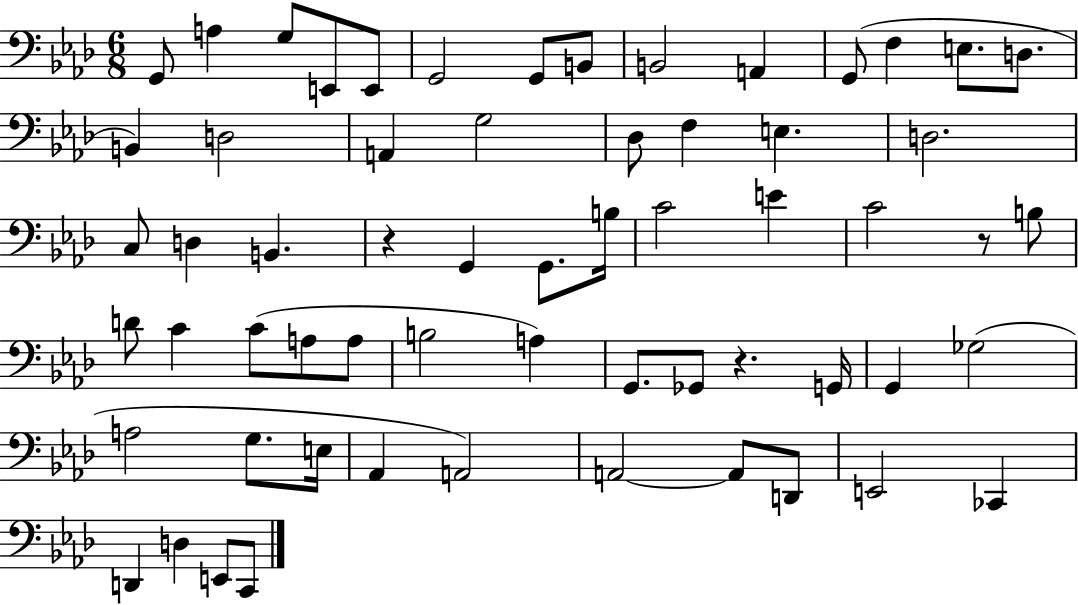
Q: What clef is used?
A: bass